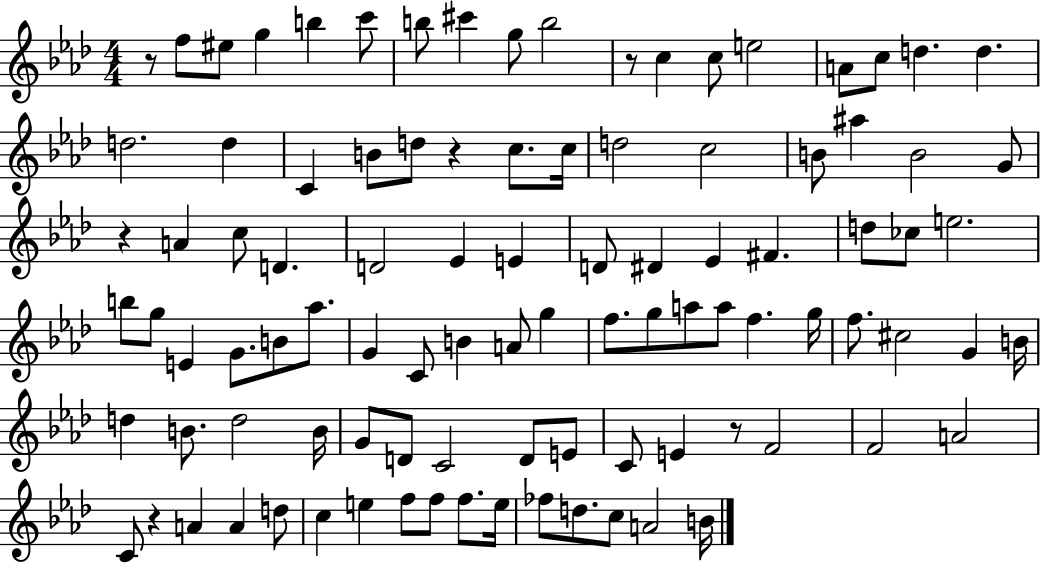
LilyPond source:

{
  \clef treble
  \numericTimeSignature
  \time 4/4
  \key aes \major
  r8 f''8 eis''8 g''4 b''4 c'''8 | b''8 cis'''4 g''8 b''2 | r8 c''4 c''8 e''2 | a'8 c''8 d''4. d''4. | \break d''2. d''4 | c'4 b'8 d''8 r4 c''8. c''16 | d''2 c''2 | b'8 ais''4 b'2 g'8 | \break r4 a'4 c''8 d'4. | d'2 ees'4 e'4 | d'8 dis'4 ees'4 fis'4. | d''8 ces''8 e''2. | \break b''8 g''8 e'4 g'8. b'8 aes''8. | g'4 c'8 b'4 a'8 g''4 | f''8. g''8 a''8 a''8 f''4. g''16 | f''8. cis''2 g'4 b'16 | \break d''4 b'8. d''2 b'16 | g'8 d'8 c'2 d'8 e'8 | c'8 e'4 r8 f'2 | f'2 a'2 | \break c'8 r4 a'4 a'4 d''8 | c''4 e''4 f''8 f''8 f''8. e''16 | fes''8 d''8. c''8 a'2 b'16 | \bar "|."
}